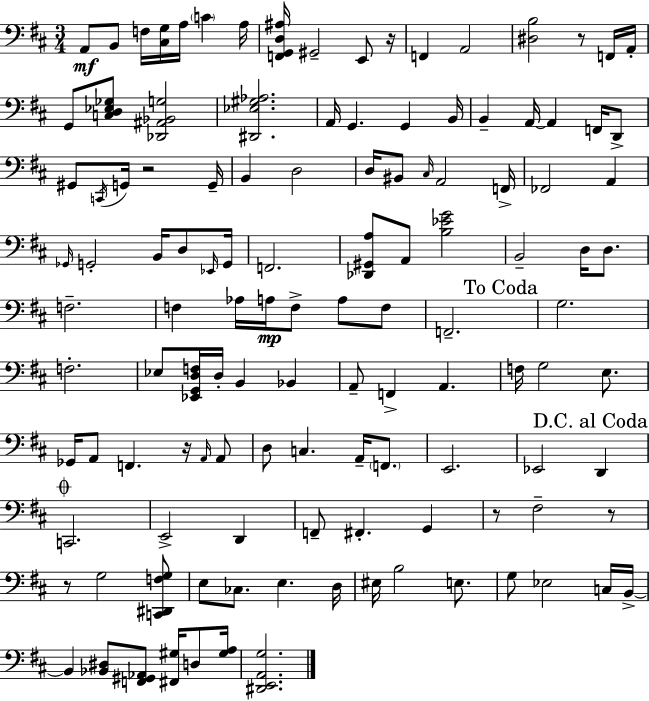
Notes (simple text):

A2/e B2/e F3/s [C#3,G3]/s A3/s C4/q A3/s [F2,G2,D3,A#3]/s G#2/h E2/e R/s F2/q A2/h [D#3,B3]/h R/e F2/s A2/s G2/e [C3,D3,Eb3,Gb3]/e [Db2,A#2,Bb2,G3]/h [D#2,Eb3,G#3,Ab3]/h. A2/s G2/q. G2/q B2/s B2/q A2/s A2/q F2/s D2/e G#2/e {C2/s} G2/s R/h G2/s B2/q D3/h D3/s B#2/e {C#3/s} A2/h F2/s Fb2/h A2/q {Gb2/s} G2/h B2/s D3/e {Eb2/s} G2/s F2/h. [Db2,G#2,A3]/e A2/e [B3,Eb4,G4]/h B2/h D3/s D3/e. F3/h. F3/q Ab3/s A3/s F3/e A3/e F3/e F2/h. G3/h. F3/h. Eb3/e [Eb2,G2,D3,F3]/s D3/s B2/q Bb2/q A2/e F2/q A2/q. F3/s G3/h E3/e. Gb2/s A2/e F2/q. R/s {A2/s} A2/e D3/e C3/q. A2/s F2/e. E2/h. Eb2/h D2/q C2/h. E2/h D2/q F2/e F#2/q. G2/q R/e F#3/h R/e R/e G3/h [C2,D#2,F3,G3]/e E3/e Cb3/e. E3/q. D3/s E#3/s B3/h E3/e. G3/e Eb3/h C3/s B2/s B2/q [Bb2,D#3]/e [F2,G#2,Ab2]/e [F#2,G#3]/s D3/e [G#3,A3]/s [D#2,E2,A2,G3]/h.